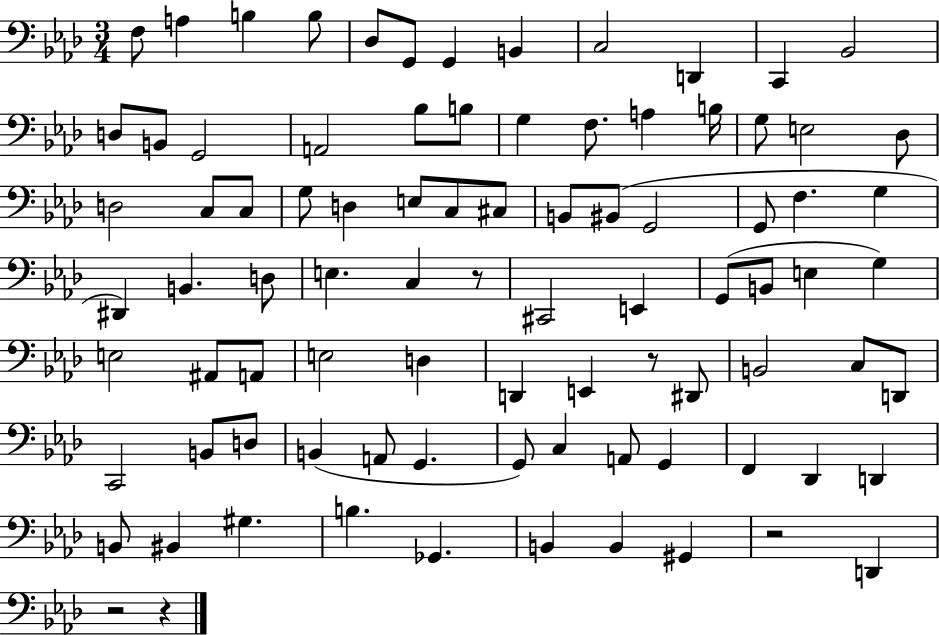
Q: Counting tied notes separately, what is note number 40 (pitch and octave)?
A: D#2